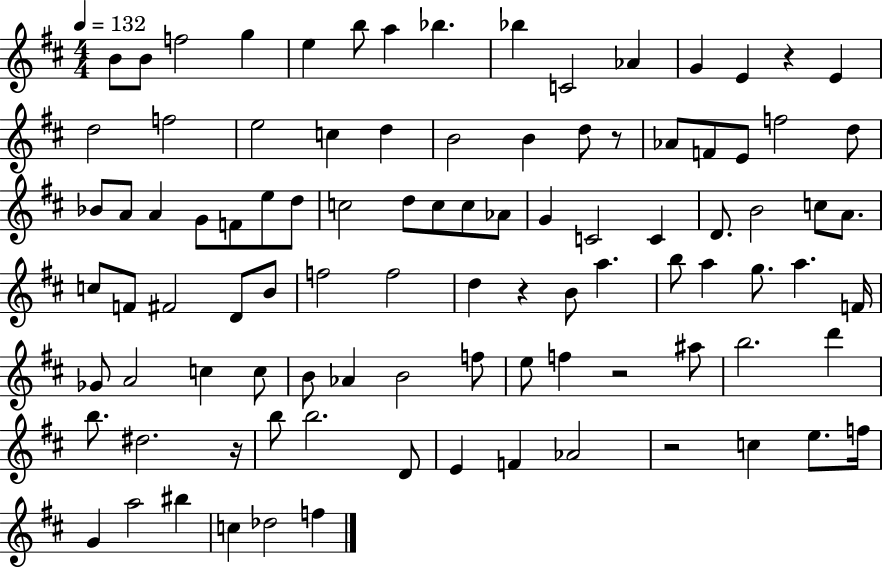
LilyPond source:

{
  \clef treble
  \numericTimeSignature
  \time 4/4
  \key d \major
  \tempo 4 = 132
  b'8 b'8 f''2 g''4 | e''4 b''8 a''4 bes''4. | bes''4 c'2 aes'4 | g'4 e'4 r4 e'4 | \break d''2 f''2 | e''2 c''4 d''4 | b'2 b'4 d''8 r8 | aes'8 f'8 e'8 f''2 d''8 | \break bes'8 a'8 a'4 g'8 f'8 e''8 d''8 | c''2 d''8 c''8 c''8 aes'8 | g'4 c'2 c'4 | d'8. b'2 c''8 a'8. | \break c''8 f'8 fis'2 d'8 b'8 | f''2 f''2 | d''4 r4 b'8 a''4. | b''8 a''4 g''8. a''4. f'16 | \break ges'8 a'2 c''4 c''8 | b'8 aes'4 b'2 f''8 | e''8 f''4 r2 ais''8 | b''2. d'''4 | \break b''8. dis''2. r16 | b''8 b''2. d'8 | e'4 f'4 aes'2 | r2 c''4 e''8. f''16 | \break g'4 a''2 bis''4 | c''4 des''2 f''4 | \bar "|."
}